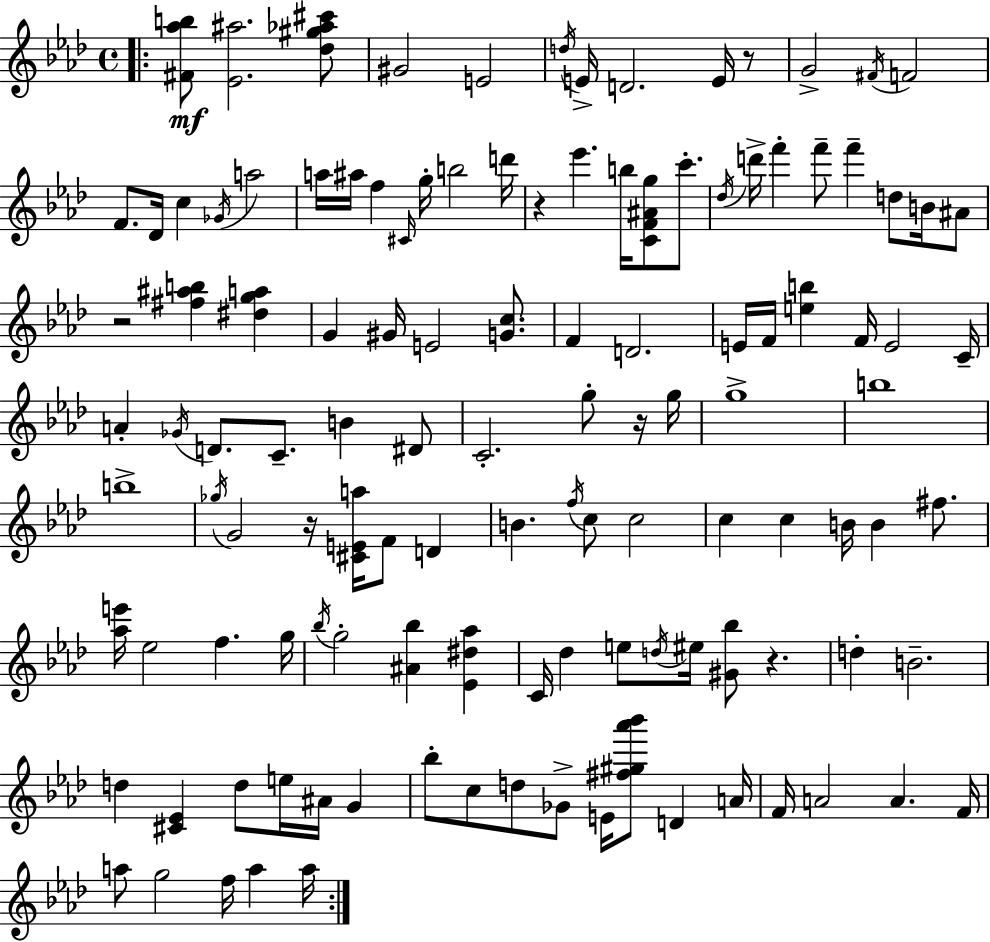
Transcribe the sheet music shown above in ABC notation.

X:1
T:
M:C
L:1/8
K:Ab
|: !mf![^Fa=b] [E^a]6 [d^g_a^c'] | ^G4 =E4 | {/=d/2} !accent!=E/2 =D6 =E/2 z | !accent!G4 {/^F/2} =F4 |
F3/2 D/2 c2 {/_G/2} =a4 | =a/2 ^a/2 f2 {^C/2} .g/2 =b4 =d'/2 | z2 e'3 =b/2 [CF^Ag] .c'3/2 | {/d/2} !accent!=d'/2 .f'2 !tenuto!f' !tenuto!f'2 =d =B/2 ^A |
z4 [^f^a=b]2 [^dg=a]2 | G2 ^G/2 =E4 [=Gc]3/2 | F2 =D6 | =E/2 F/2 [=e=b]2 F/2 =E4 !tenuto!C/2 |
.=A2 {/_G/2} =D3/2 !tenuto!C3/2 =B2 ^D | .C6 .g z/2 g/2 | !accent!g8 | =b8 |
!accent!=b8 | {/_g/2} =G4 z/2 [^C=E=a]/2 F =D2 | =B3 {/f/2} c c4 | c2 c2 =B/2 =B2 ^f3/2 |
[a=e']/2 _e4 f3 g/2 | {/b/2} .g4 [^Ab]2 [E^d_a]2 | C/2 d2 =e {/=d/2} ^e/2 [^Gb] z3 | .=d2 !tenuto!=B6 |
=d2 [^CE]2 =d =e/2 ^A/2 G2 | .b c =d !accent!_G =E/2 [^f^ga'b'] =D2 =A/2 | F/2 =A4 =A3 F/2 | =a g4 f/2 =a2 =a/2 :|